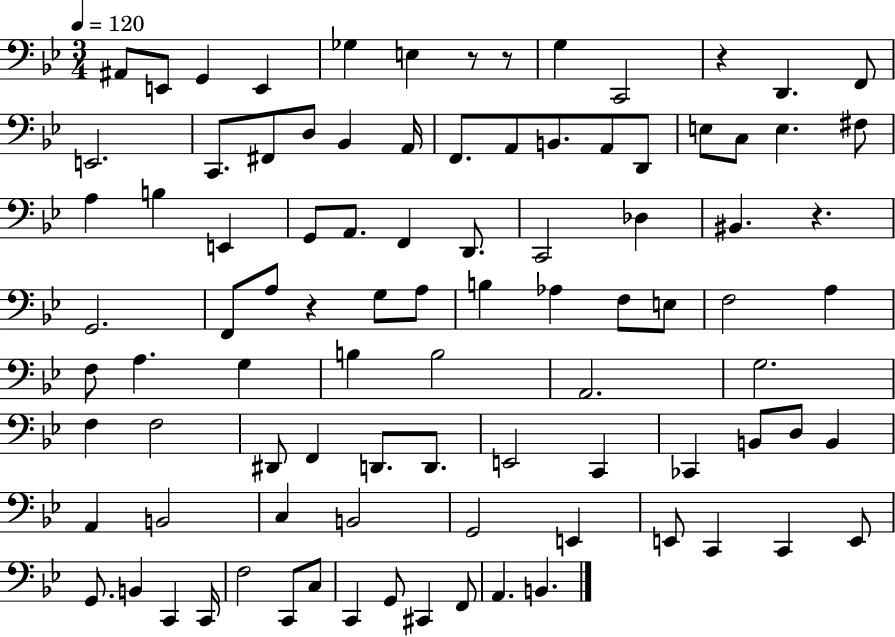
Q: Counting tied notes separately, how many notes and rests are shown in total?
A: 93